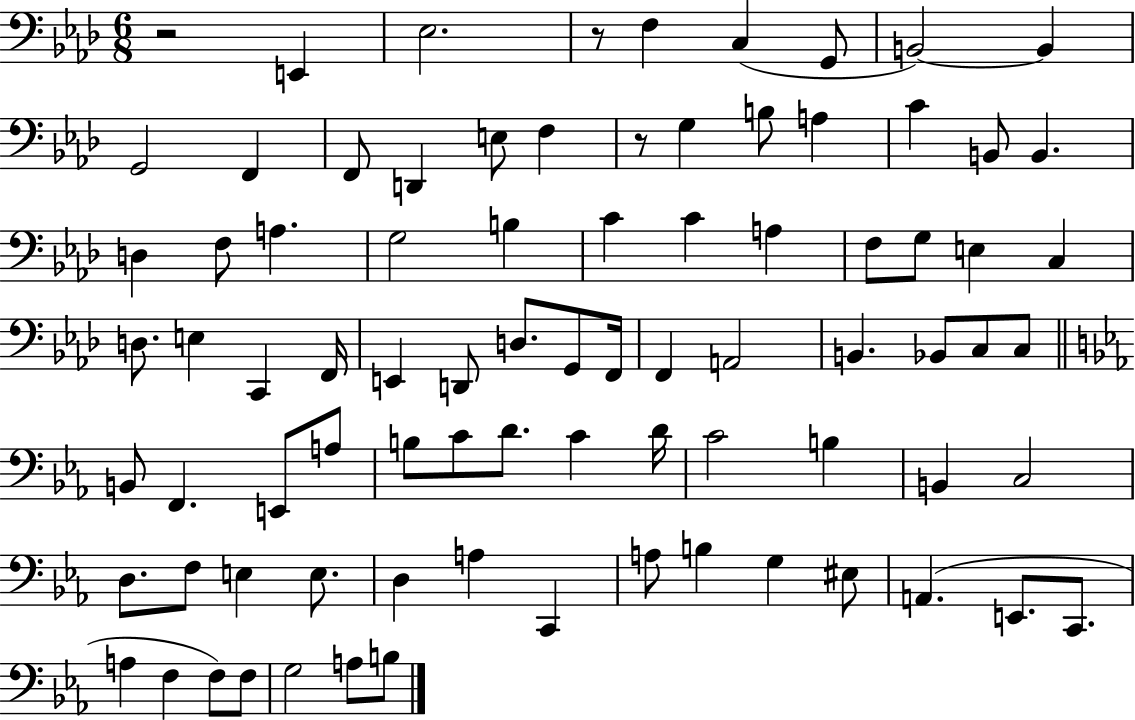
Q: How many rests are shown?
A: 3